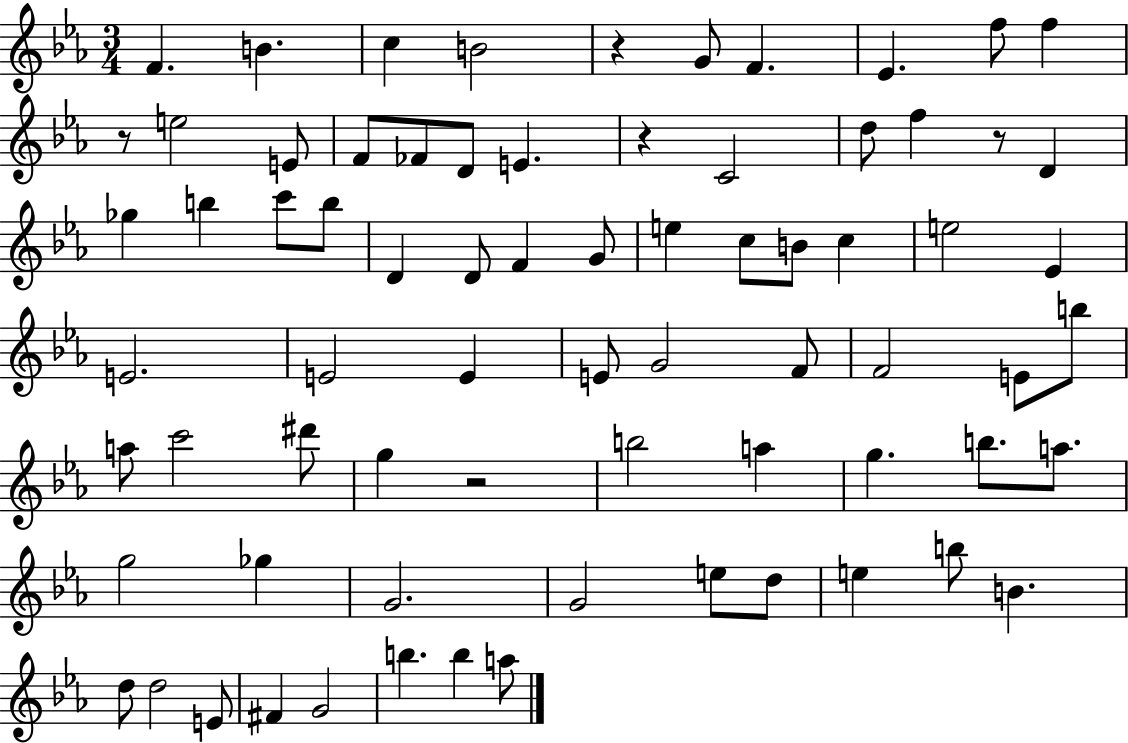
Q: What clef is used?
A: treble